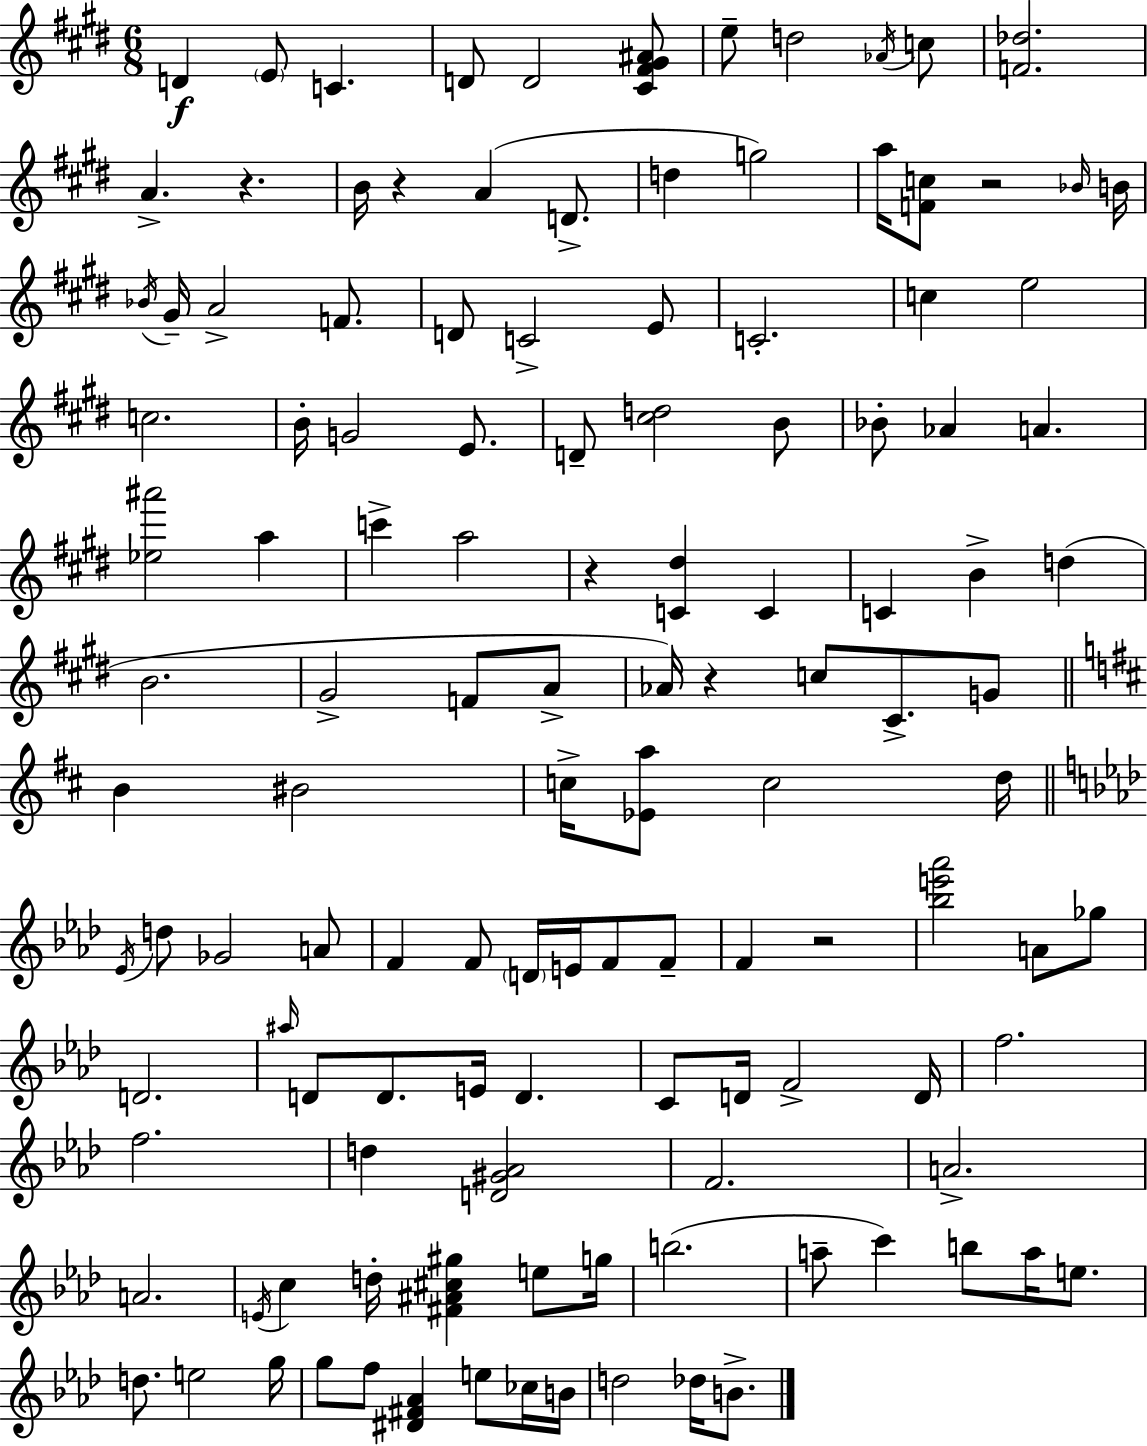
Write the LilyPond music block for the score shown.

{
  \clef treble
  \numericTimeSignature
  \time 6/8
  \key e \major
  d'4\f \parenthesize e'8 c'4. | d'8 d'2 <cis' fis' gis' ais'>8 | e''8-- d''2 \acciaccatura { aes'16 } c''8 | <f' des''>2. | \break a'4.-> r4. | b'16 r4 a'4( d'8.-> | d''4 g''2) | a''16 <f' c''>8 r2 \grace { bes'16 } b'16 | \break \acciaccatura { bes'16 } gis'16-- a'2-> f'8. | d'8 c'2-> e'8 | c'2.-. | c''4 e''2 | \break c''2. | b'16-. g'2 e'8. | d'8-- <cis'' d''>2 b'8 | bes'8-. aes'4 a'4. | \break <ees'' ais'''>2 a''4 | c'''4-> a''2 | r4 <c' dis''>4 c'4 | c'4 b'4-> d''4( | \break b'2. | gis'2-> f'8 a'8-> | aes'16) r4 c''8 cis'8.-> g'8 | \bar "||" \break \key d \major b'4 bis'2 | c''16-> <ees' a''>8 c''2 d''16 | \bar "||" \break \key aes \major \acciaccatura { ees'16 } d''8 ges'2 a'8 | f'4 f'8 \parenthesize d'16 e'16 f'8 f'8-- | f'4 r2 | <bes'' e''' aes'''>2 a'8 ges''8 | \break d'2. | \grace { ais''16 } d'8 d'8. e'16 d'4. | c'8 d'16 f'2-> d'16 | f''2. | \break f''2. | d''4 <d' gis' aes'>2 | f'2. | a'2.-> | \break a'2. | \acciaccatura { e'16 } c''4 d''16-. <fis' ais' cis'' gis''>4 e''8 g''16 | b''2.( | a''8-- c'''4) b''8 a''16 e''8. | \break d''8. e''2 g''16 | g''8 f''8 <dis' fis' aes'>4 e''8 ces''16 b'16 | d''2 des''16 b'8.-> | \bar "|."
}